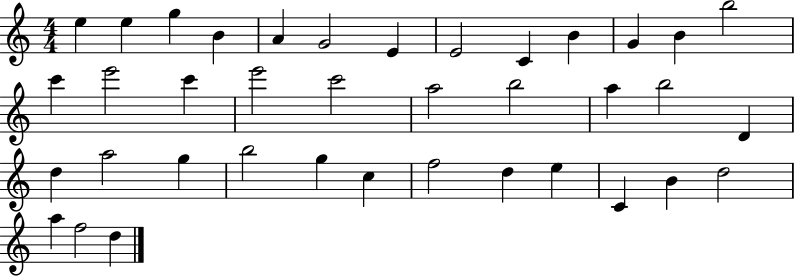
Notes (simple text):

E5/q E5/q G5/q B4/q A4/q G4/h E4/q E4/h C4/q B4/q G4/q B4/q B5/h C6/q E6/h C6/q E6/h C6/h A5/h B5/h A5/q B5/h D4/q D5/q A5/h G5/q B5/h G5/q C5/q F5/h D5/q E5/q C4/q B4/q D5/h A5/q F5/h D5/q